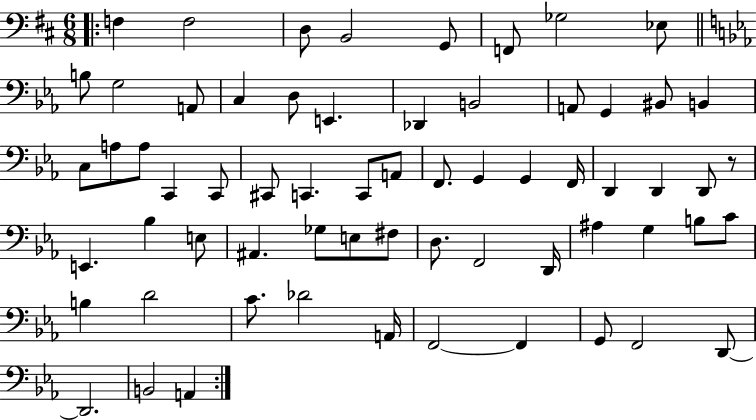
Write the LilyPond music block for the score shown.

{
  \clef bass
  \numericTimeSignature
  \time 6/8
  \key d \major
  \repeat volta 2 { \bar ".|:" f4 f2 | d8 b,2 g,8 | f,8 ges2 ees8 | \bar "||" \break \key ees \major b8 g2 a,8 | c4 d8 e,4. | des,4 b,2 | a,8 g,4 bis,8 b,4 | \break c8 a8 a8 c,4 c,8 | cis,8 c,4. c,8 a,8 | f,8. g,4 g,4 f,16 | d,4 d,4 d,8 r8 | \break e,4. bes4 e8 | ais,4. ges8 e8 fis8 | d8. f,2 d,16 | ais4 g4 b8 c'8 | \break b4 d'2 | c'8. des'2 a,16 | f,2~ f,4 | g,8 f,2 d,8~ | \break d,2. | b,2 a,4 | }
}